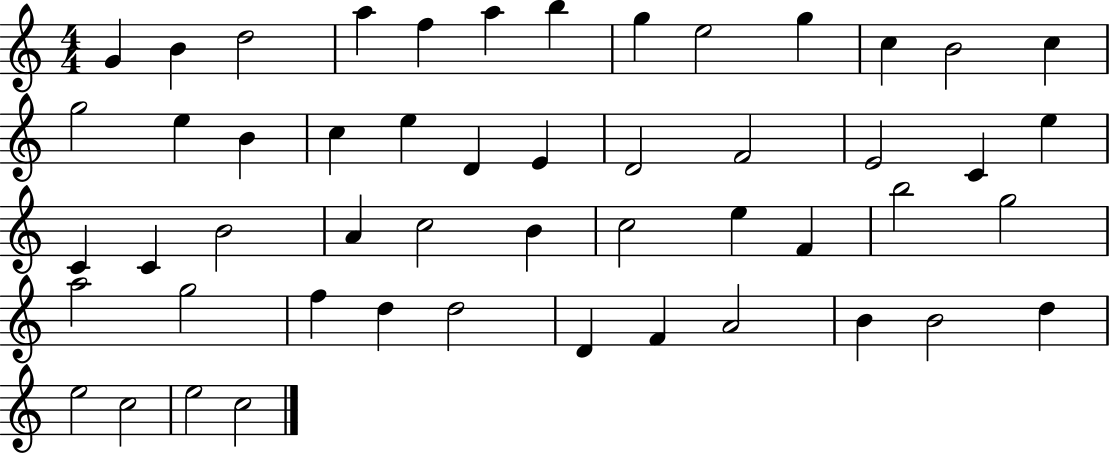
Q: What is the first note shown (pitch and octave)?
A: G4